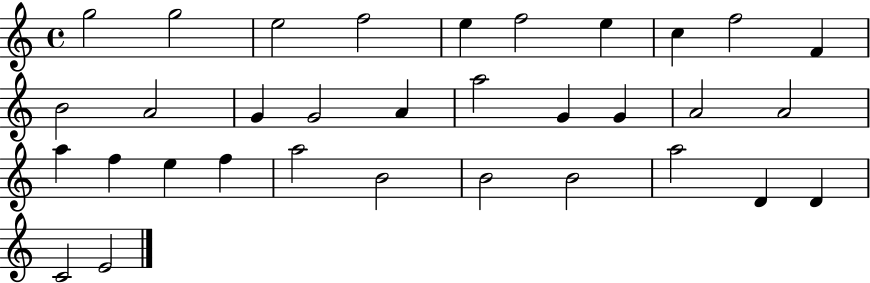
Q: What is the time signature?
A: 4/4